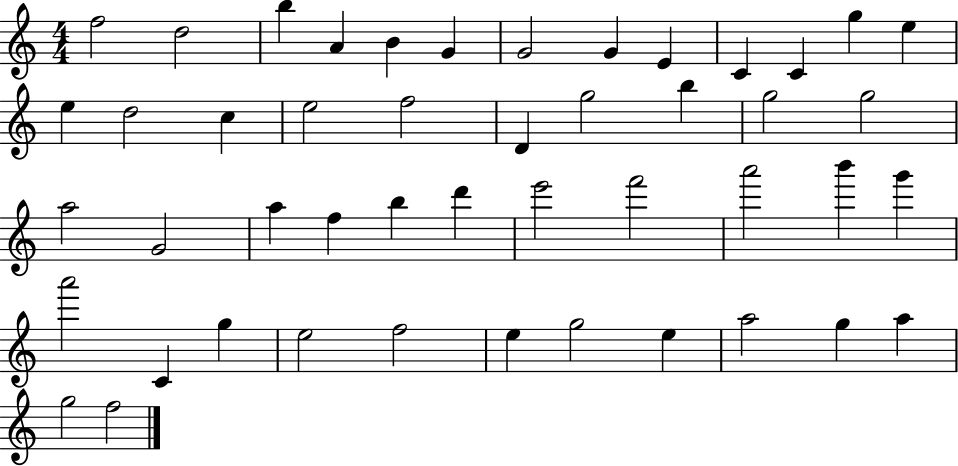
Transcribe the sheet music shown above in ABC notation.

X:1
T:
M:4/4
L:1/8
K:C
f4 d4 | b2 A2 B2 G2 | G4 G2 E2 | C2 C2 g2 e2 |
e2 d4 c2 | e4 f4 | D2 g4 b2 | g4 g4 |
a4 G4 | a2 f2 b2 d'2 | e'4 f'4 | a'4 b'2 g'2 |
a'4 C2 g2 | e4 f4 | e2 g4 e2 | a4 g2 a2 |
g4 f4 |]